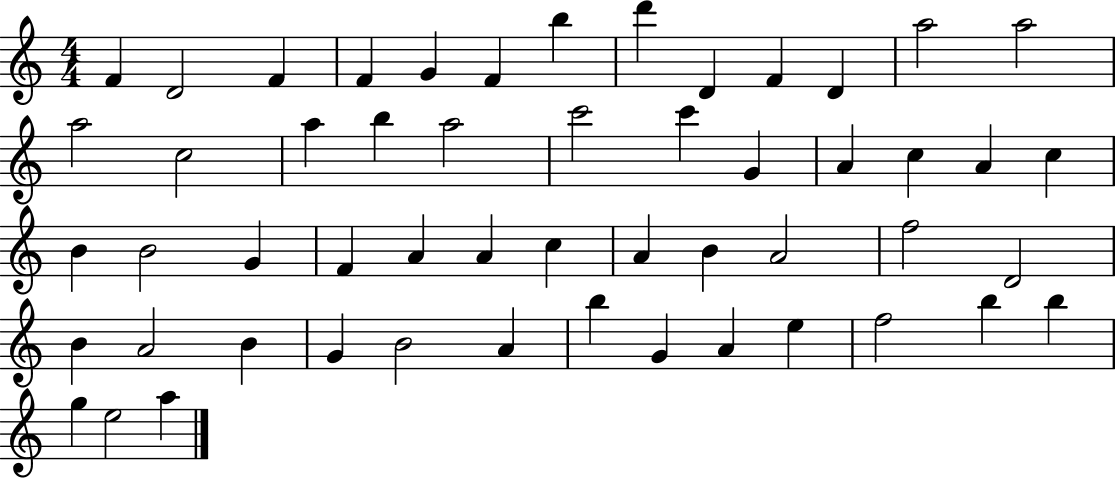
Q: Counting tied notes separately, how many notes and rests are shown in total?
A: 53